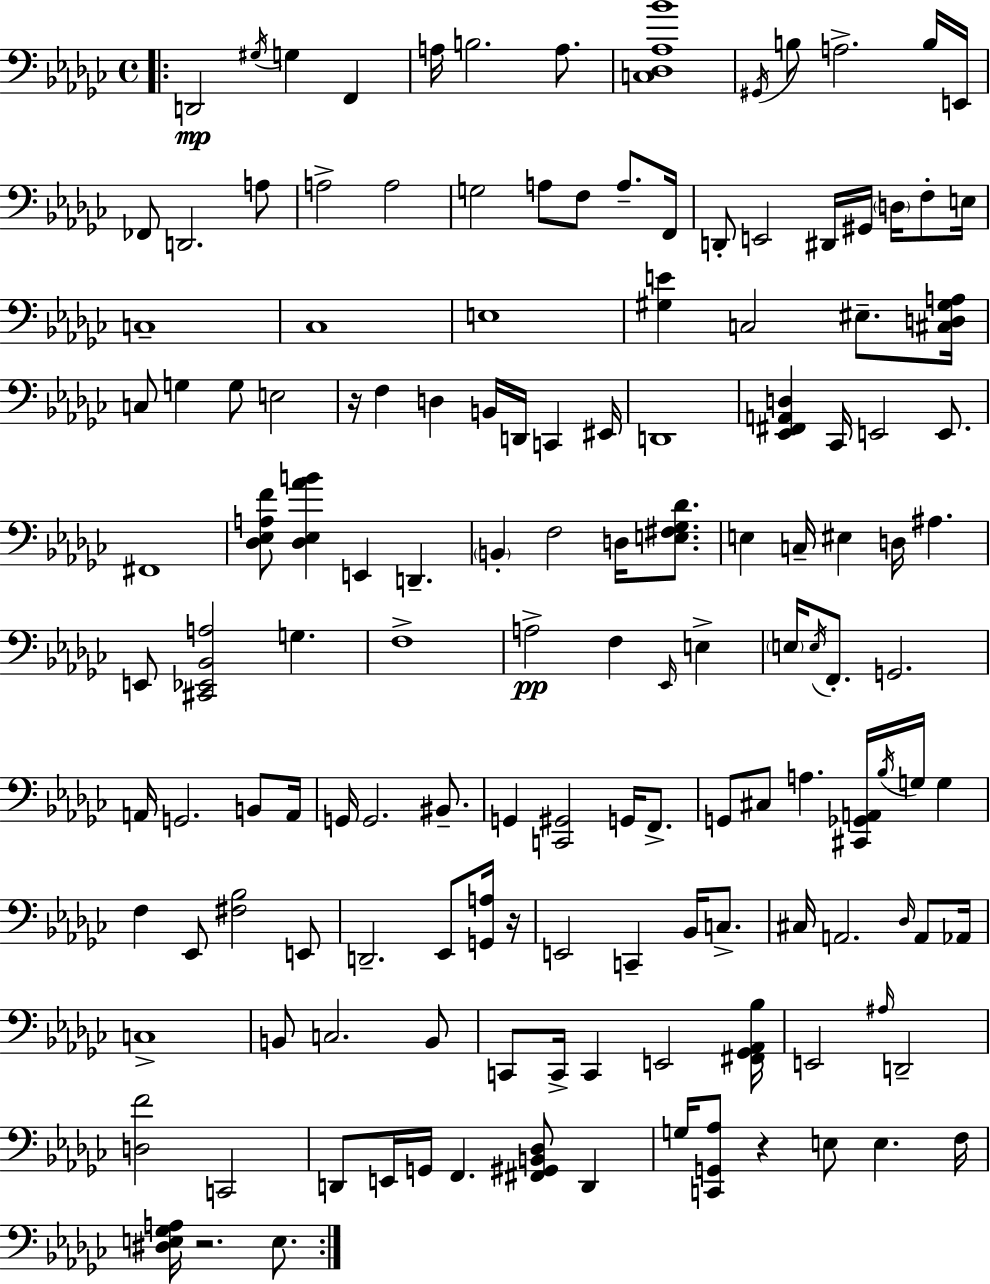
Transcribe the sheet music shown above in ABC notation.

X:1
T:
M:C
L:1/8
K:Ebm clef=bass
|: !mp!=D,,4 {/^G,/2} =G,2 F,,2 | =A,/2 =B,6 =A,3/2 | [=C,D,A,B]8 | {/^G,,/2} =B, !accent!=A,6 =B,/2 =E,,/2 |
_F,, =D,,6 =A, | !accent!=A,4 =A,4 | =G,4 =A, F, !tenuto!=A,3/2 F,,/2 | .=D,, =E,,4 ^D,,/2 ^G,,/2 =D,/2 .F, =E,/2 |
!tenuto!=C,8 | C,8 | =E,8 | [^G,=E]2 =C,4 !tenuto!^E,3/2 [^C,=D,^G,=A,]/2 |
=C, =G,2 =G, =E,4 | z/2 F,2 =D,2 =B,,/2 =D,,/2 =C,,2 ^E,,/2 | =D,,8 | [E,,^F,,=A,,=D,]2 C,,/2 =E,,4 =E,,3/2 |
^F,,8 | [D,E,=A,F] [D,E,_A=B]2 =E,,2 !tenuto!=D,,3 | .=B,,2 F,4 =D,/2 [=E,^F,G,_D]3/2 | =E,2 !tenuto!=C,/2 ^E,2 =D,/2 ^A,3 |
=E,, [^C,,_E,,B,,=A,]4 =G,3 | !accent!F,8 | !pp!!accent!=A,4 F,2 {E,,/2} !accent!=E,2 | =E,/2 {/=E,/2} .F,,3/2 =G,,6 |
=A,,/2 =G,,6 =B,, =A,,/2 | =G,,/2 =G,,6 !tenuto!^B,,3/2 | =G,,2 [=C,,^G,,]4 =G,,/2 !accent!F,,3/2 | =G,, ^C, =A,3 [^C,,_G,,=A,,]/2 {/B,/2} =G,/2 =G,2 |
F,2 E,, [^F,B,]4 =E,, | !tenuto!=D,,6 E,, [=G,,=A,]/2 z/2 | =E,,4 !tenuto!=C,,2 B,,/2 !accent!=C,3/2 | ^C,/2 =A,,6 {D,/2} =A,, _A,,/2 |
!accent!=C,8 | =B,, =C,6 =B,, | =C,, !accent!=C,,/2 =C,,2 =E,,4 [^F,,G,,A,,B,]/2 | =E,,4 {^A,/2} !tenuto!=D,,4 |
[=D,F]4 =C,,4 | =D,, =E,,/2 =G,,/2 F,,3 [^F,,^G,,=B,,_D,] =D,,2 | =G,/2 [=C,,=G,,A,] z2 =E, =E,3 F,/2 | [^D,=E,G,=A,]/2 z6 =E,3/2 :|